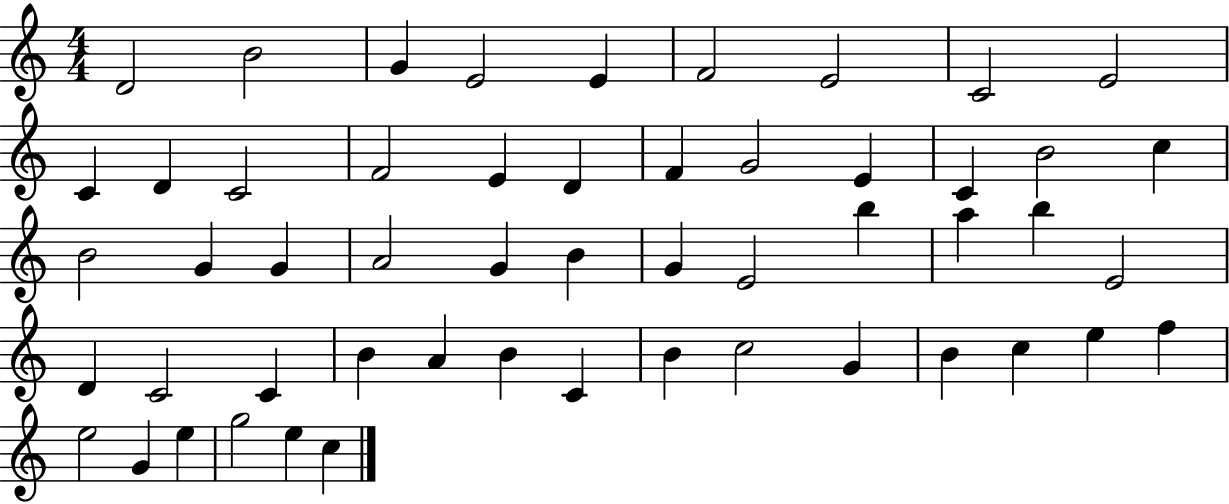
X:1
T:
M:4/4
L:1/8
K:C
D4 B4 | G2 E4 E2 | F4 E4 | C4 E4 |
C2 D2 C4 | F4 E2 D2 | F2 G4 E2 | C2 B4 c2 |
B4 G2 G2 | A4 G2 B2 | G2 E4 b2 | a2 b2 E4 |
D2 C4 C2 | B2 A2 B2 C2 | B2 c4 G2 | B2 c2 e2 f2 |
e4 G2 e2 | g4 e2 c2 |]